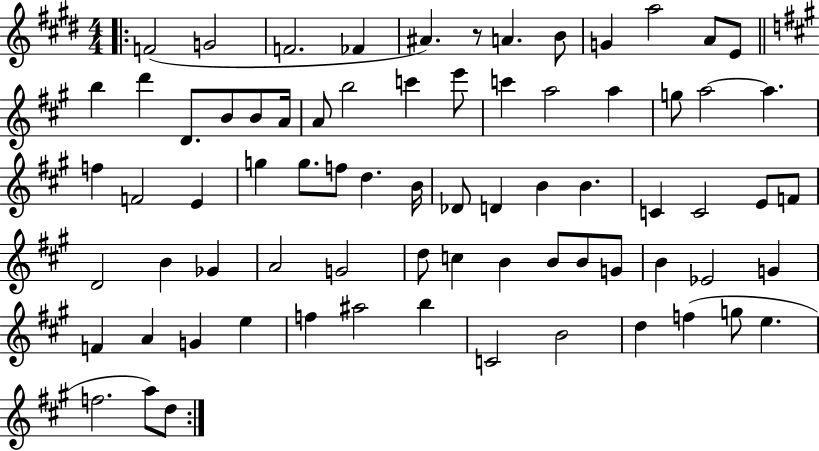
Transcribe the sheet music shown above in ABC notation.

X:1
T:
M:4/4
L:1/8
K:E
|: (=F4 =G4 | =F6 _F2 | ^A3) z =A3 B | =G2 a4 A E ||
K:A
b2 d'2 D3/2 B B A/2 | A b4 =c'2 e' | =c'2 a4 a2 | =g a4- a3 |
=f2 =F4 E2 | =g2 =g3/2 =f d3 B/2 | _D =D2 B2 B3 | =C2 =C4 E =F |
D4 B2 _G2 | A4 =G4 | d =c2 B2 B B =G | B2 _E4 =G2 |
=F2 A2 =G2 e2 | =f2 ^a4 b2 | =C4 B4 | d2 (=f2 =g e3 |
=f6 a) d :|